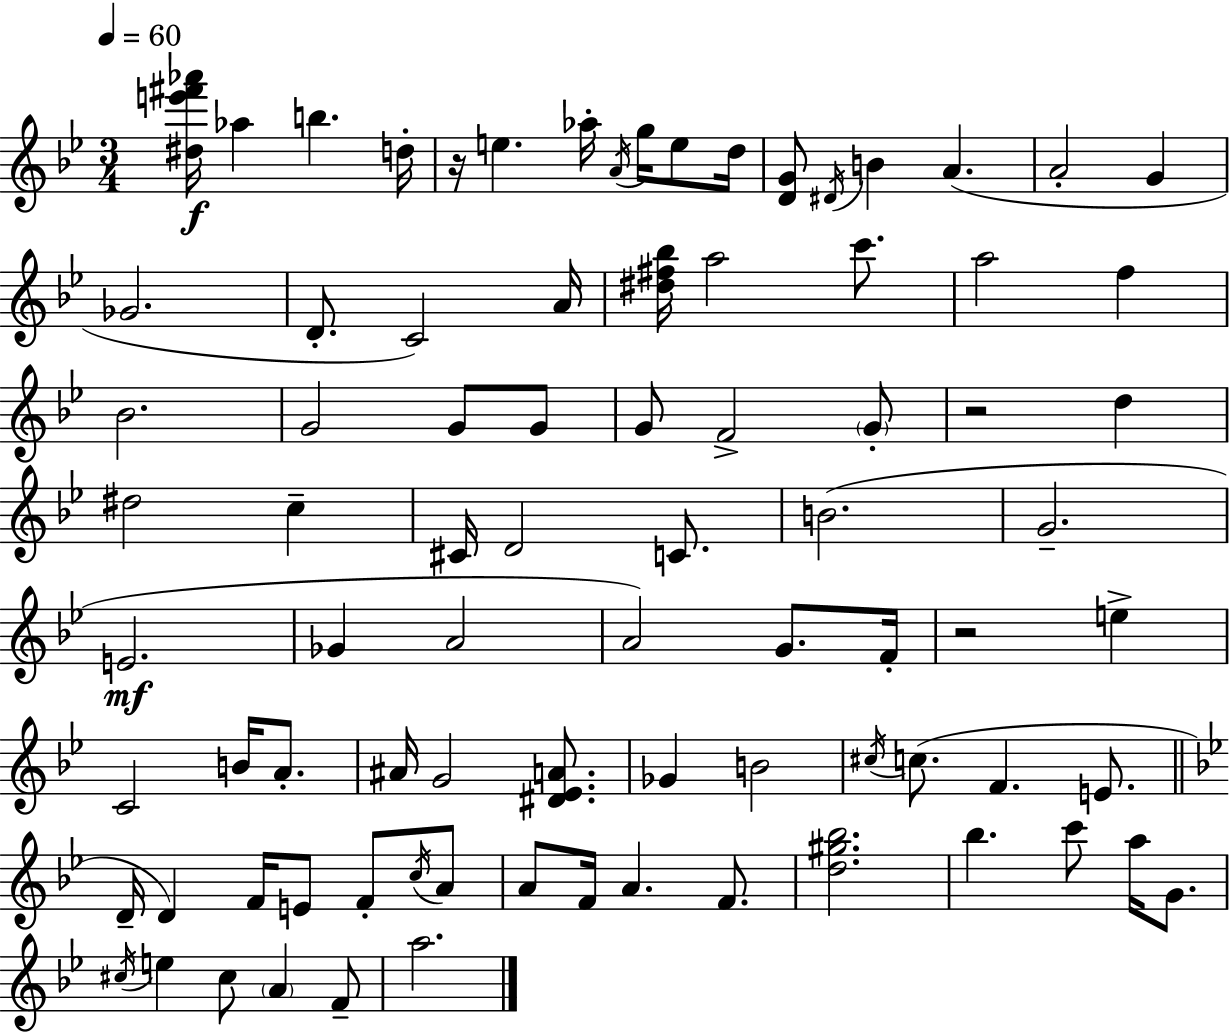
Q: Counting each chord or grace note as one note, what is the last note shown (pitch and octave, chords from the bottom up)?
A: A5